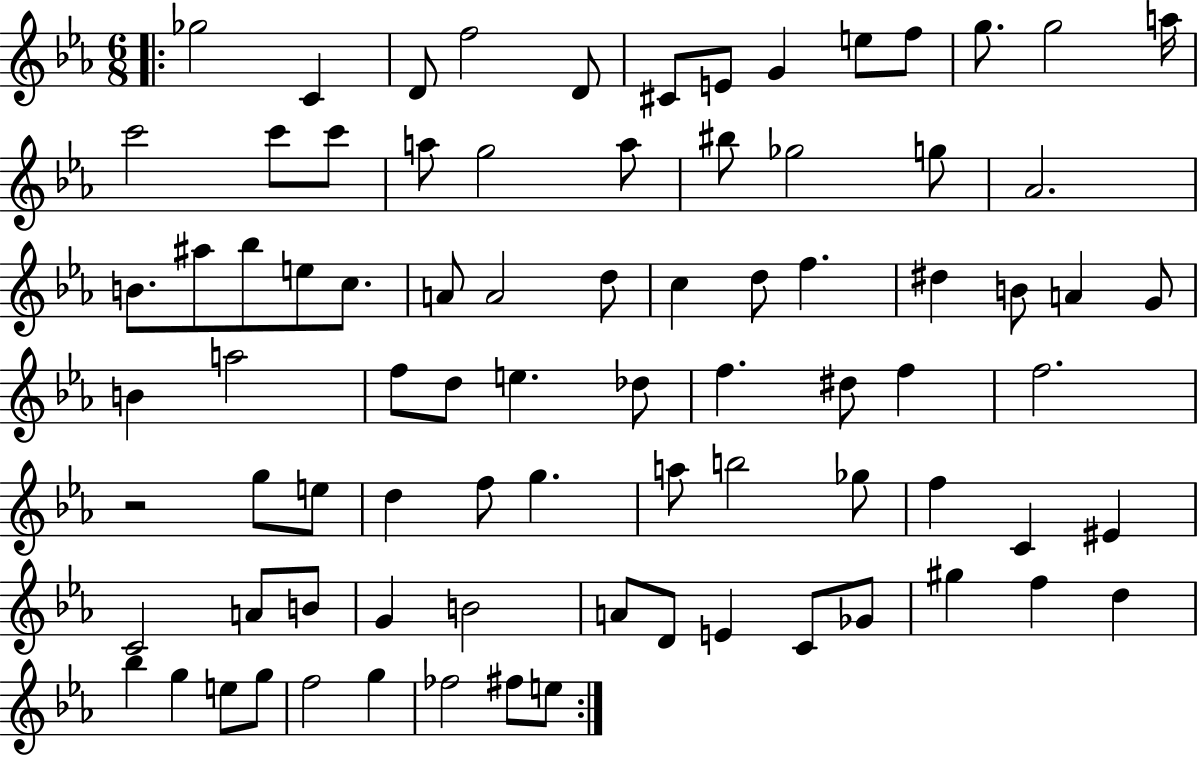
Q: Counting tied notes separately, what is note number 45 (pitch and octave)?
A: F5